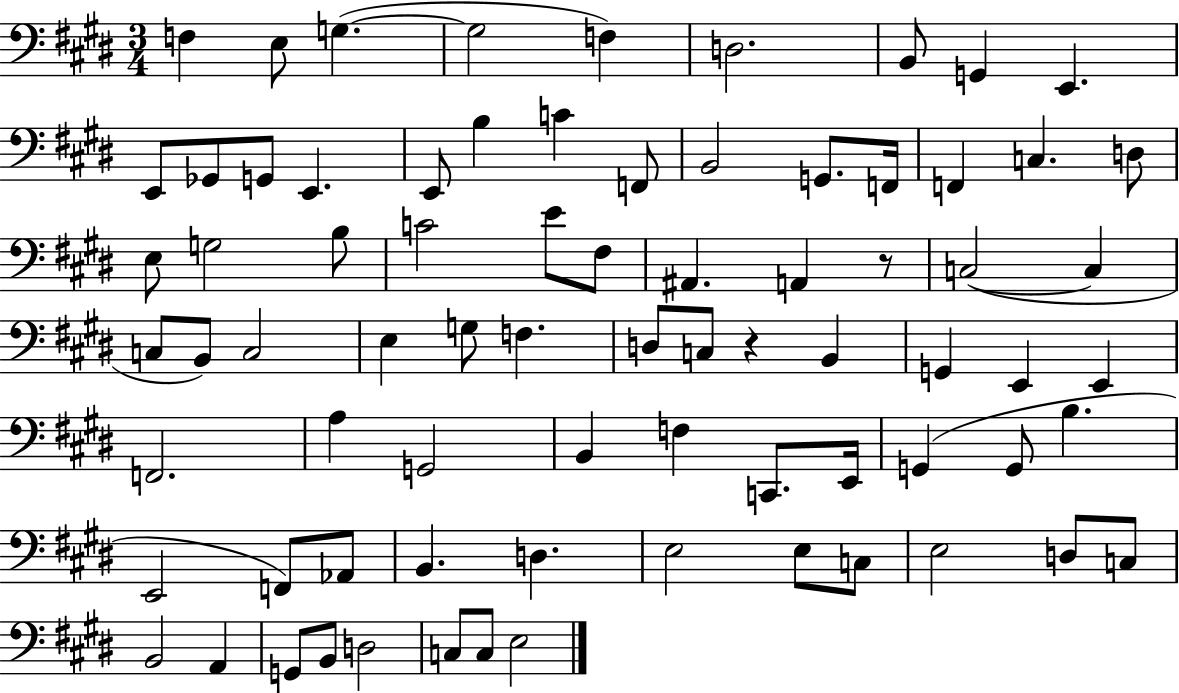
{
  \clef bass
  \numericTimeSignature
  \time 3/4
  \key e \major
  f4 e8 g4.~( | g2 f4) | d2. | b,8 g,4 e,4. | \break e,8 ges,8 g,8 e,4. | e,8 b4 c'4 f,8 | b,2 g,8. f,16 | f,4 c4. d8 | \break e8 g2 b8 | c'2 e'8 fis8 | ais,4. a,4 r8 | c2~( c4 | \break c8 b,8) c2 | e4 g8 f4. | d8 c8 r4 b,4 | g,4 e,4 e,4 | \break f,2. | a4 g,2 | b,4 f4 c,8. e,16 | g,4( g,8 b4. | \break e,2 f,8) aes,8 | b,4. d4. | e2 e8 c8 | e2 d8 c8 | \break b,2 a,4 | g,8 b,8 d2 | c8 c8 e2 | \bar "|."
}